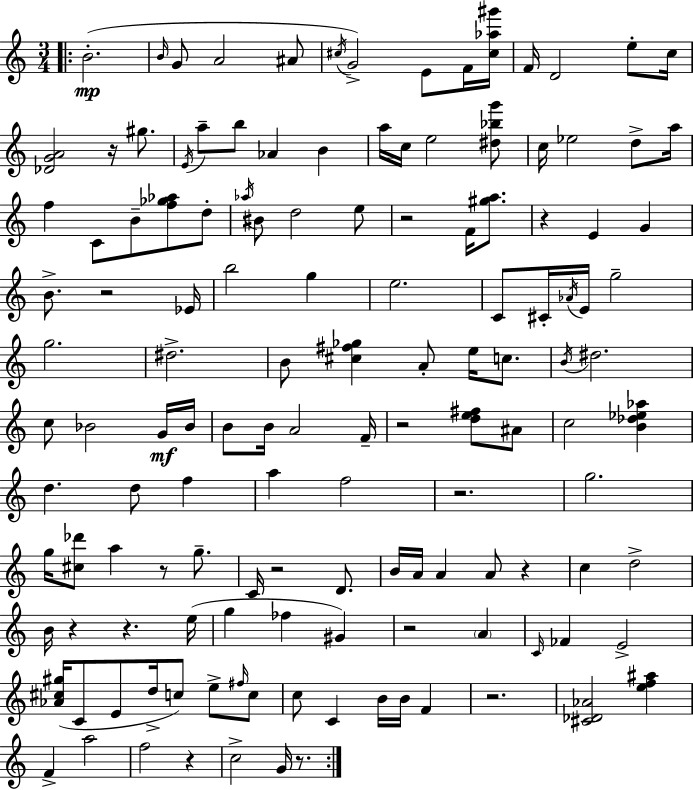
X:1
T:
M:3/4
L:1/8
K:Am
|: (!mp!.B6 | {B/2} G A4 ^A | {/^c/2} !accent!G4) E F/2 [^c_a^g']/2 | F/2 D4 .e c/2 |
[_DGA]4 z/2 ^g3/2 | {/E/2} !tenuto!a b _A2 B2 | a/2 c/2 e4 [^d_bg'] | c/2 _e4 !accent!d a/2 |
f2 C !tenuto!B [f_g_a] .d | {/_a/2} ^B d4 e | z4 F/2 [^ga]3/2 | z2 E2 G2 |
!accent!B3/2 z4 _E/2 | b4 g2 | e6 | C .^C/2 {/_A/2} E/2 !tenuto!g4 |
g6 | !accent!^d6 | B [^c^f_g]2 .A e/2 =c3/2 | {/B/2} ^d6 |
c _B4 !mf!G/2 _B/2 | B B/2 A4 !tenuto!F/2 | z4 [de^f] ^A | c4 [B_d_e_a]2 |
d3 d f2 | a2 f4 | z6 | g6 |
g/2 [^c_d'] a2 z !tenuto!g3/2 | C/2 z4 D3/2 | B/2 A/2 A2 A z2 | c2 !accent!d4 |
B/2 z2 z3 (e/2 | g2 _f2 ^G2) | z4 A2 | {C/2} _F2 !accent!E4 |
([_A^c^g]/2 =C E !accent!d/2 =c) !accent!e {^f/2} =c | c C2 B/2 B/2 F2 | z6 | [^C_D_A]4 [ef^a]2 |
!accent!F2 a4 | f4 z2 | !accent!c4 G/2 z3/2 :|